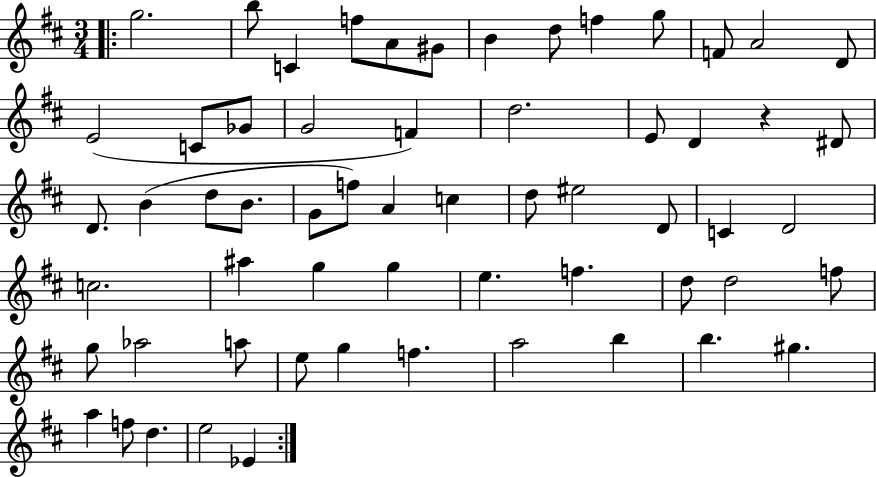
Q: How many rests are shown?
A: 1